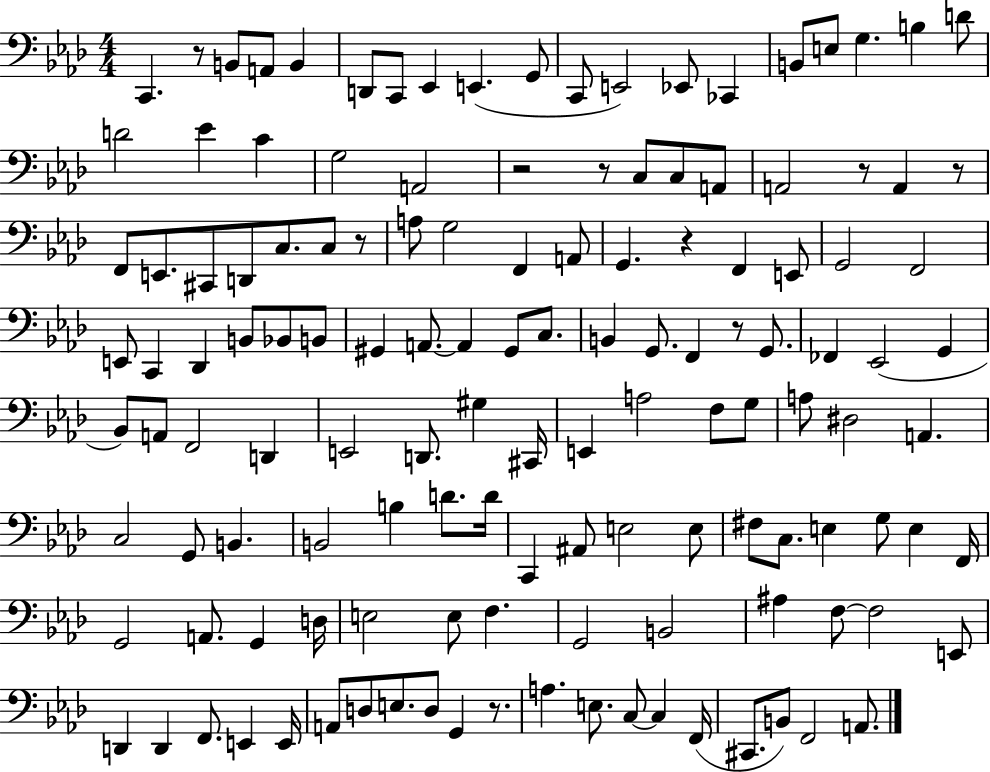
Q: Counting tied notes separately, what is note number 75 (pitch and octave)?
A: D#3